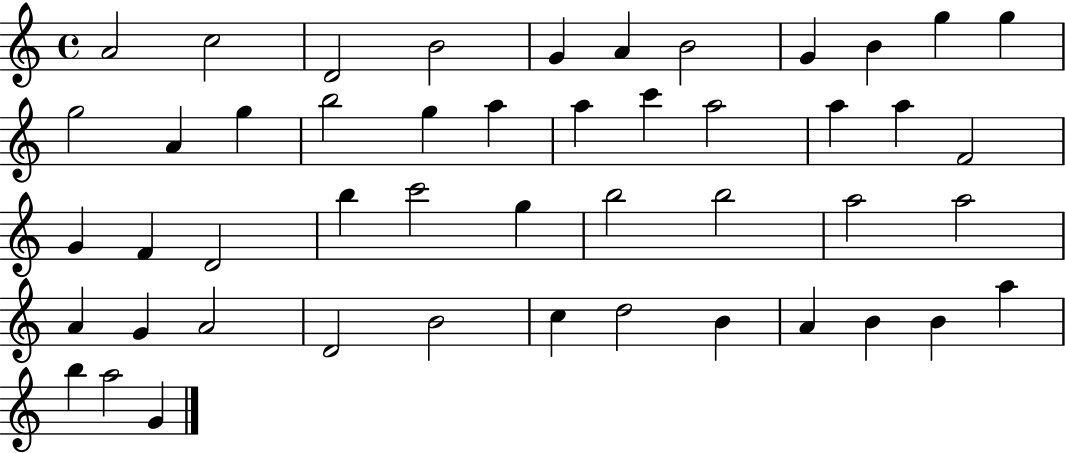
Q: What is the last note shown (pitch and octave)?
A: G4